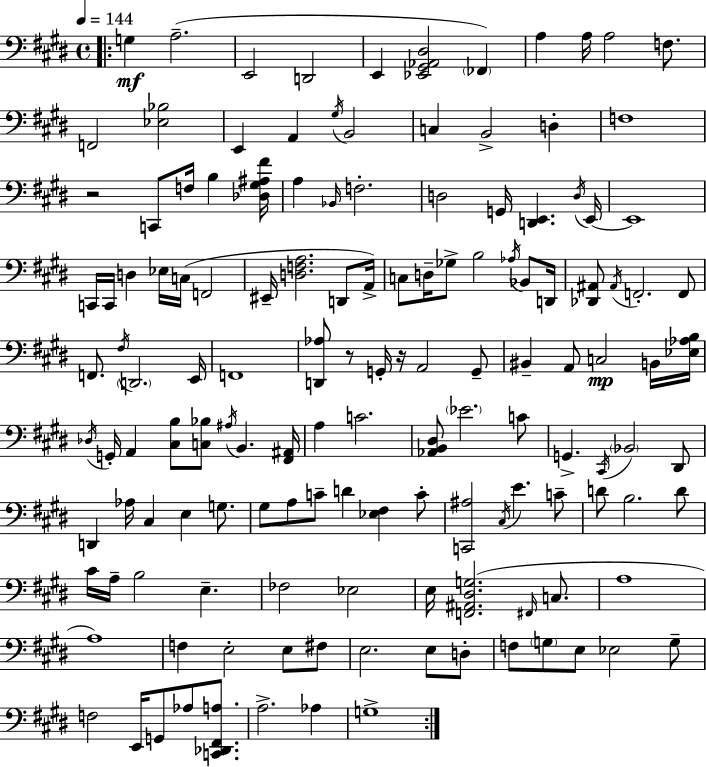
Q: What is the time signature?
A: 4/4